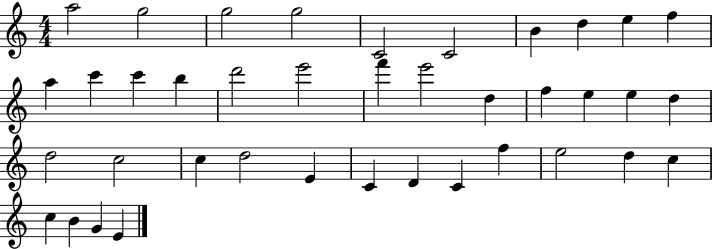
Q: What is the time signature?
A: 4/4